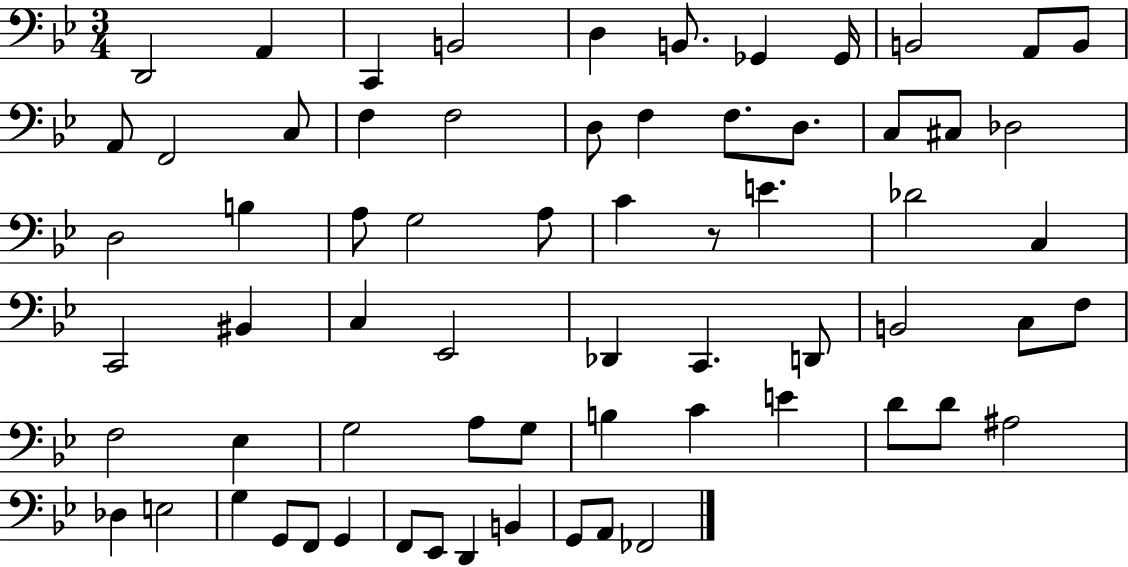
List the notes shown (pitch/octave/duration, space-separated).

D2/h A2/q C2/q B2/h D3/q B2/e. Gb2/q Gb2/s B2/h A2/e B2/e A2/e F2/h C3/e F3/q F3/h D3/e F3/q F3/e. D3/e. C3/e C#3/e Db3/h D3/h B3/q A3/e G3/h A3/e C4/q R/e E4/q. Db4/h C3/q C2/h B#2/q C3/q Eb2/h Db2/q C2/q. D2/e B2/h C3/e F3/e F3/h Eb3/q G3/h A3/e G3/e B3/q C4/q E4/q D4/e D4/e A#3/h Db3/q E3/h G3/q G2/e F2/e G2/q F2/e Eb2/e D2/q B2/q G2/e A2/e Fb2/h